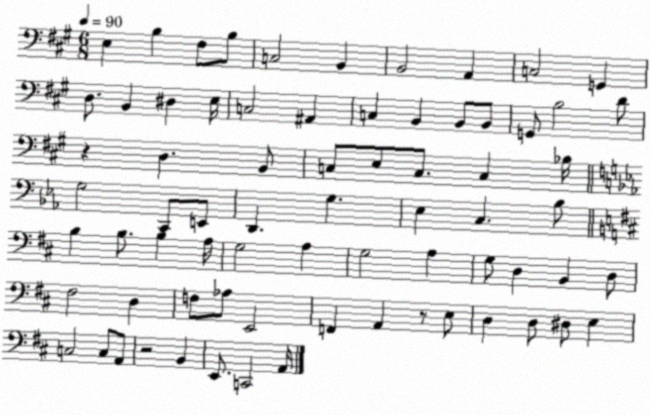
X:1
T:
M:6/8
L:1/8
Q:1/4=90
K:A clef=bass
E,2 B,2 F, B, | =C,4 B,,2 | B,,4 A,,2 | =C,4 =G,,2 |
D,3/2 B,,2 ^D,2 E,/2 | =C,4 ^A,,2 | =C,2 B,,2 B,, B,, | =G,, B,4 D |
z2 D,3 B,, | =C, E, =C,3/2 =C,2 _B,/2 ||
K:Cm clef=bass
G,4 C,, =E,, | D,,3 G,3 | E,2 C,3 B, ||
K:D clef=bass
B,2 B,3/2 B,2 A,/2 | G,4 A,2 | G,4 A,2 | G, D,2 B,,2 D, |
F,4 D,2 | =F, _A, E,,4 | =F,,2 A,,2 z E, | D,2 D, ^D, E,2 |
=C,4 =C, A,, | z4 B,,2 | E,,3/2 =C,,4 A,,/2 |]